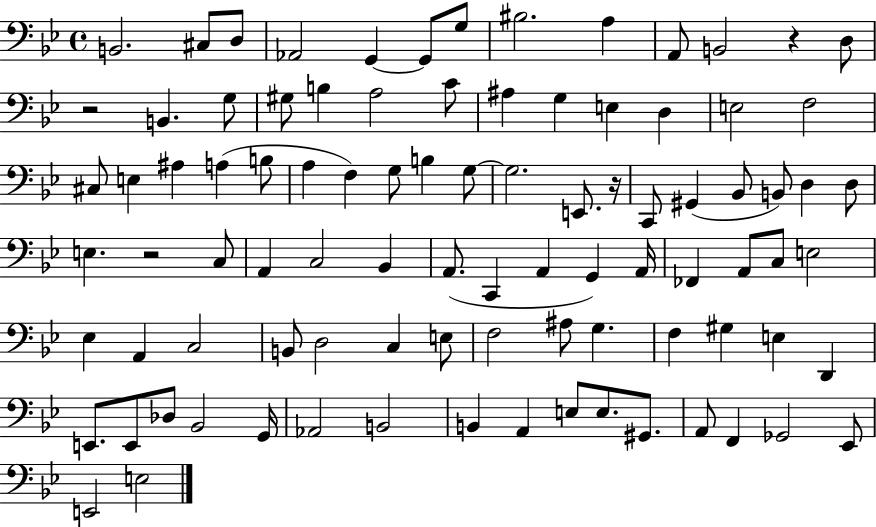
{
  \clef bass
  \time 4/4
  \defaultTimeSignature
  \key bes \major
  b,2. cis8 d8 | aes,2 g,4~ g,8 g8 | bis2. a4 | a,8 b,2 r4 d8 | \break r2 b,4. g8 | gis8 b4 a2 c'8 | ais4 g4 e4 d4 | e2 f2 | \break cis8 e4 ais4 a4( b8 | a4 f4) g8 b4 g8~ | g2. e,8. r16 | c,8 gis,4( bes,8 b,8) d4 d8 | \break e4. r2 c8 | a,4 c2 bes,4 | a,8.( c,4 a,4 g,4) a,16 | fes,4 a,8 c8 e2 | \break ees4 a,4 c2 | b,8 d2 c4 e8 | f2 ais8 g4. | f4 gis4 e4 d,4 | \break e,8. e,8 des8 bes,2 g,16 | aes,2 b,2 | b,4 a,4 e8 e8. gis,8. | a,8 f,4 ges,2 ees,8 | \break e,2 e2 | \bar "|."
}